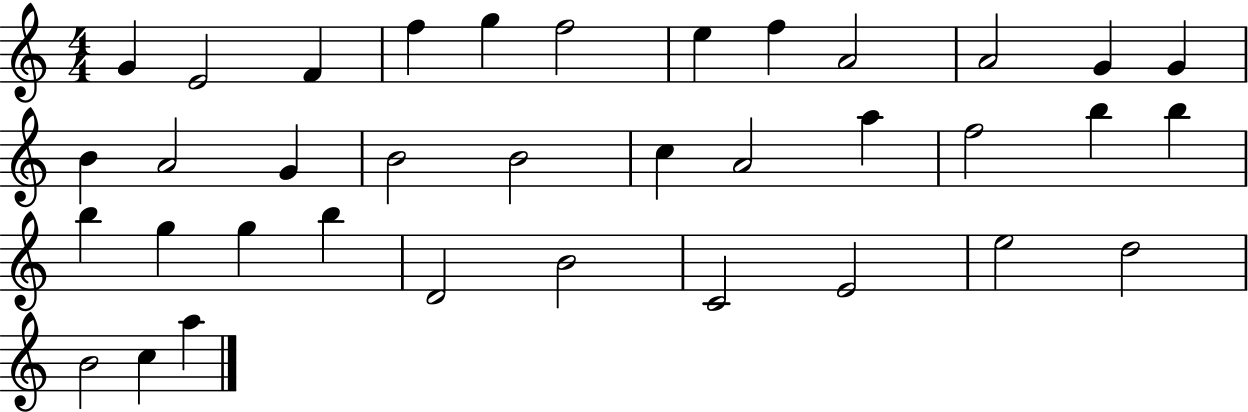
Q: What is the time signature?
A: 4/4